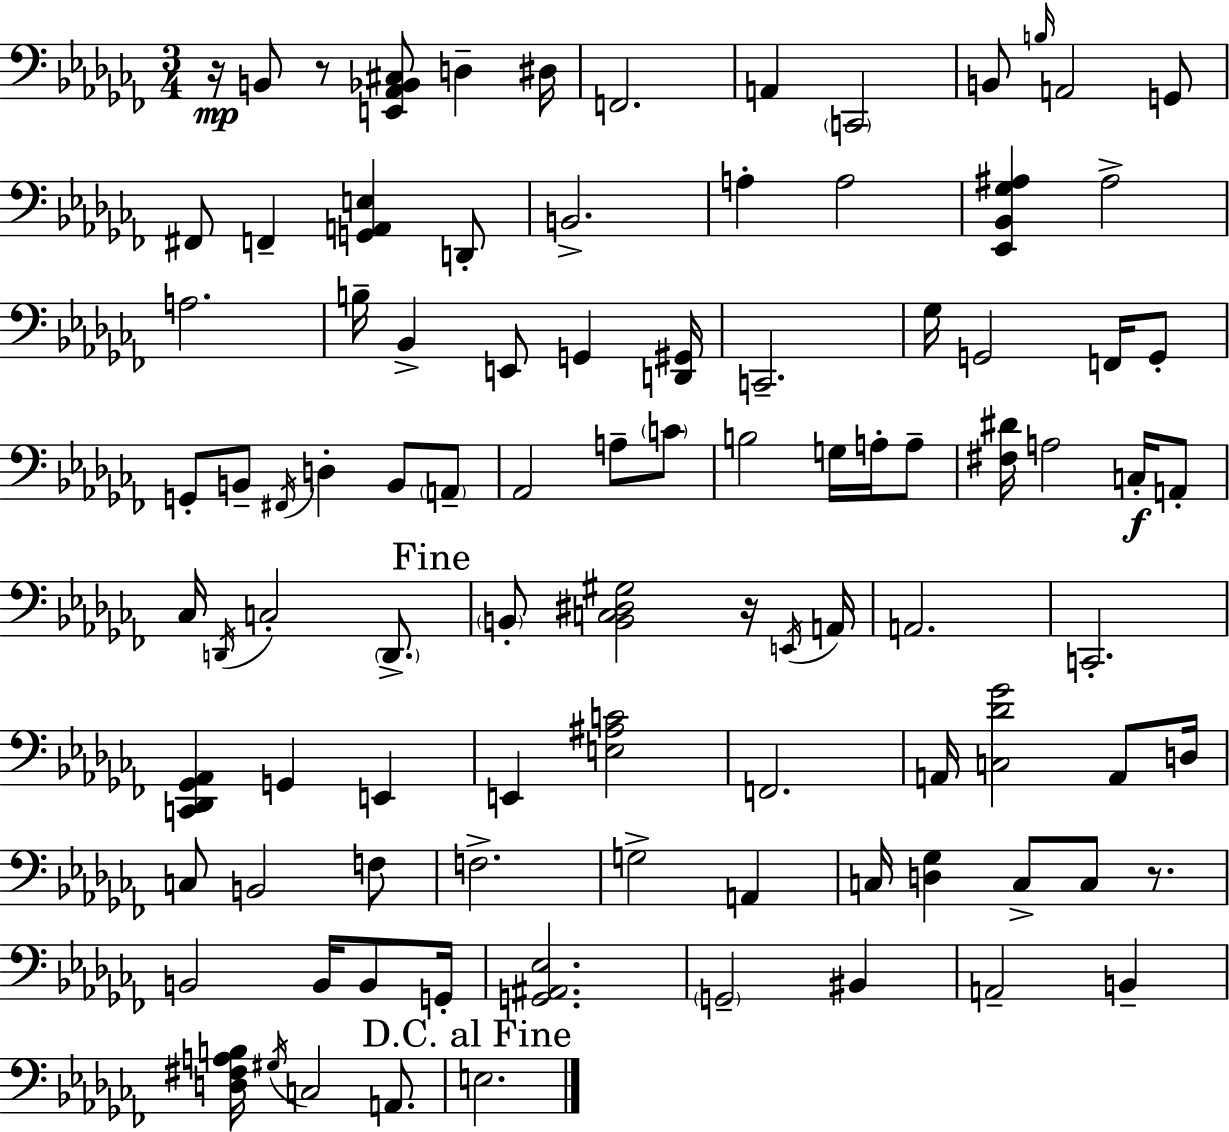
{
  \clef bass
  \numericTimeSignature
  \time 3/4
  \key aes \minor
  r16\mp b,8 r8 <e, aes, bes, cis>8 d4-- dis16 | f,2. | a,4 \parenthesize c,2 | b,8 \grace { b16 } a,2 g,8 | \break fis,8 f,4-- <g, a, e>4 d,8-. | b,2.-> | a4-. a2 | <ees, bes, ges ais>4 ais2-> | \break a2. | b16-- bes,4-> e,8 g,4 <d, gis,>16 | c,2.-- | ges16 g,2 f,16 g,8-. | \break g,8-. b,8-- \acciaccatura { fis,16 } d4-. b,8 \parenthesize a,8-- | aes,2 a8-- \parenthesize c'8 | b2 g16 a16-. a8-- | <fis dis'>16 a2 c16-.\f a,8-. | \break ces16 \acciaccatura { d,16 } c2-. \parenthesize d,8.-> | \once \override Score.RehearsalMark.break-visibility = #begin-of-line-invisible \once \override Score.RehearsalMark.self-alignment-X = #RIGHT \mark "Fine" \parenthesize b,8-. <b, c dis gis>2 r16 \acciaccatura { e,16 } a,16 | a,2. | c,2.-. | \break <c, des, ges, aes,>4 g,4 e,4 | e,4 <e ais c'>2 | f,2. | a,16 <c des' ges'>2 a,8 d16 | \break c8 b,2 f8 | f2.-> | g2-> a,4 | c16 <d ges>4 c8-> c8 r8. | \break b,2 b,16 b,8 g,16-. | <g, ais, ees>2. | \parenthesize g,2-- bis,4 | a,2-- b,4-- | \break <d fis a b>16 \acciaccatura { gis16 } c2 a,8. | e2. | \once \override Score.RehearsalMark.break-visibility = #begin-of-line-invisible \once \override Score.RehearsalMark.self-alignment-X = #RIGHT \mark "D.C. al Fine" \bar "|."
}